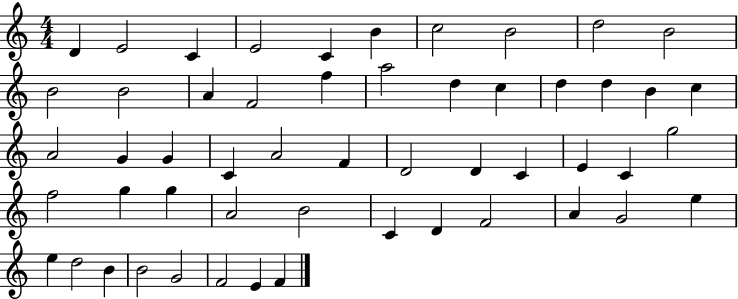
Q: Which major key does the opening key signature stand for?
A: C major